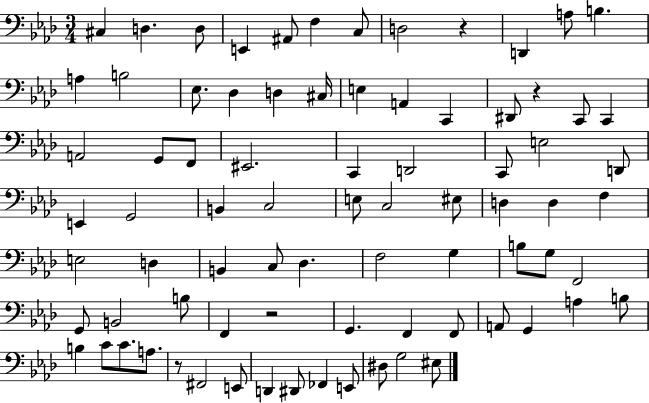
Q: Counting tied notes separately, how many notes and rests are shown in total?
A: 80